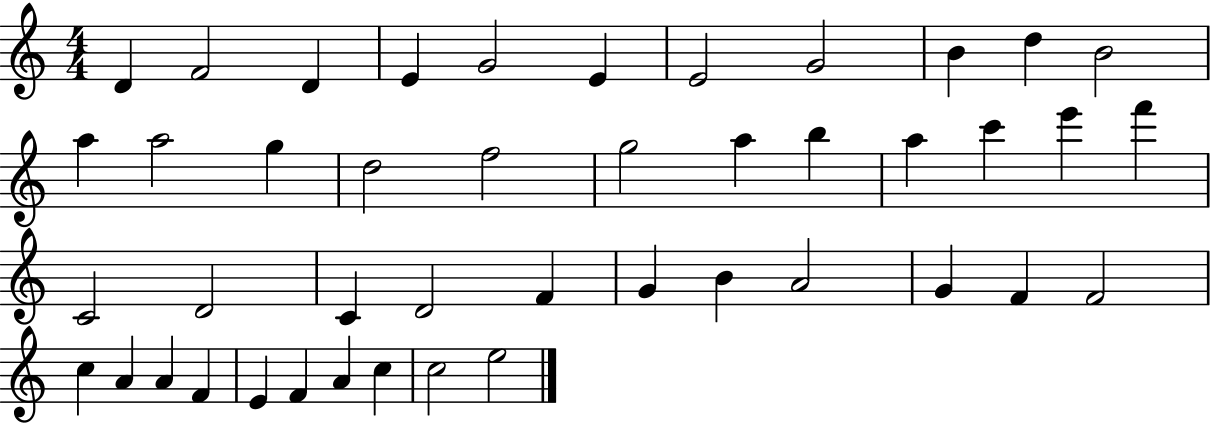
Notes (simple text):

D4/q F4/h D4/q E4/q G4/h E4/q E4/h G4/h B4/q D5/q B4/h A5/q A5/h G5/q D5/h F5/h G5/h A5/q B5/q A5/q C6/q E6/q F6/q C4/h D4/h C4/q D4/h F4/q G4/q B4/q A4/h G4/q F4/q F4/h C5/q A4/q A4/q F4/q E4/q F4/q A4/q C5/q C5/h E5/h